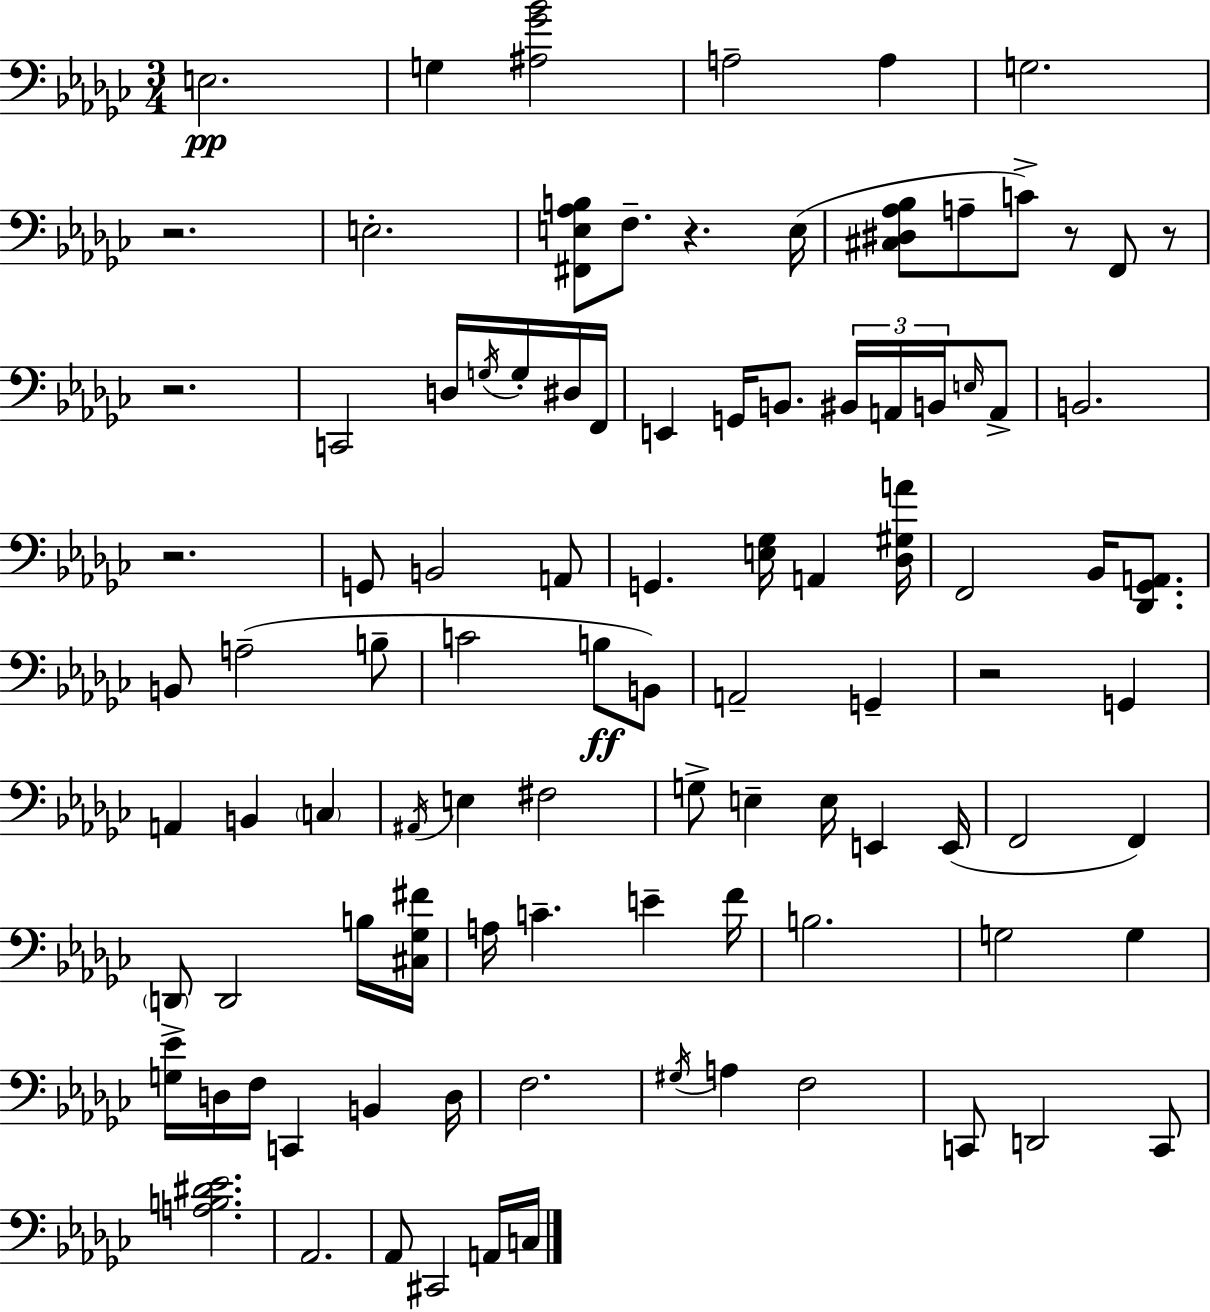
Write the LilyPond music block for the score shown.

{
  \clef bass
  \numericTimeSignature
  \time 3/4
  \key ees \minor
  e2.\pp | g4 <ais ges' bes'>2 | a2-- a4 | g2. | \break r2. | e2.-. | <fis, e aes b>8 f8.-- r4. e16( | <cis dis aes bes>8 a8-- c'8->) r8 f,8 r8 | \break r2. | c,2 d16 \acciaccatura { g16 } g16-. dis16 f,16 | e,4 g,16 b,8. \tuplet 3/2 { bis,16 a,16 b,16 } \grace { e16 } a,8-> | b,2. | \break r2. | g,8 b,2 a,8 | g,4. <e ges>16 a,4 <des gis a'>16 | f,2 bes,16 <des, ges, a,>8. | \break b,8 a2--( b8-- | c'2 b8\ff b,8) | a,2-- g,4-- | r2 g,4 | \break a,4 b,4 \parenthesize c4 | \acciaccatura { ais,16 } e4 fis2 | g8-> e4-- e16 e,4 e,16( | f,2 f,4) | \break \parenthesize d,8-> d,2 b16 <cis ges fis'>16 | a16 c'4.-- e'4-- f'16 | b2. | g2 g4 | \break <g ees'>16 d16 f16 c,4 b,4 d16 | f2. | \acciaccatura { gis16 } a4 f2 | c,8 d,2 c,8 | \break <a b dis' ees'>2. | aes,2. | aes,8 cis,2 a,16 c16 | \bar "|."
}